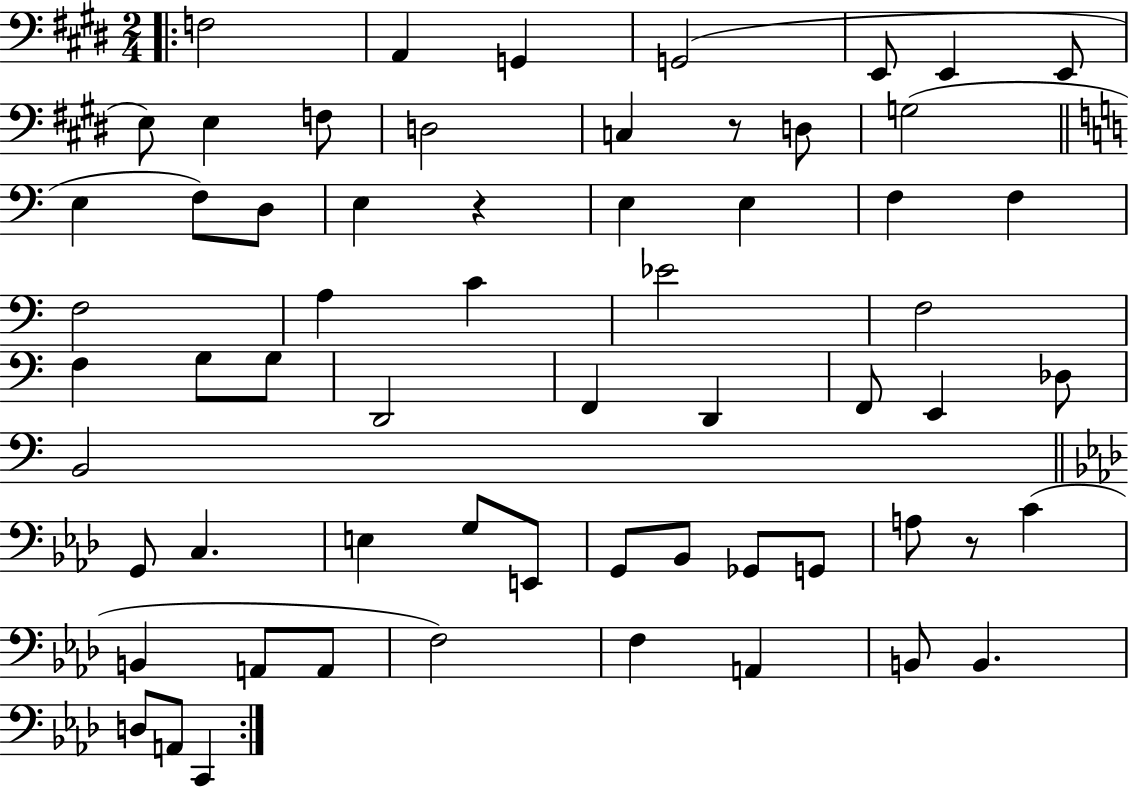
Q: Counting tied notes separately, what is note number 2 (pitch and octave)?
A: A2